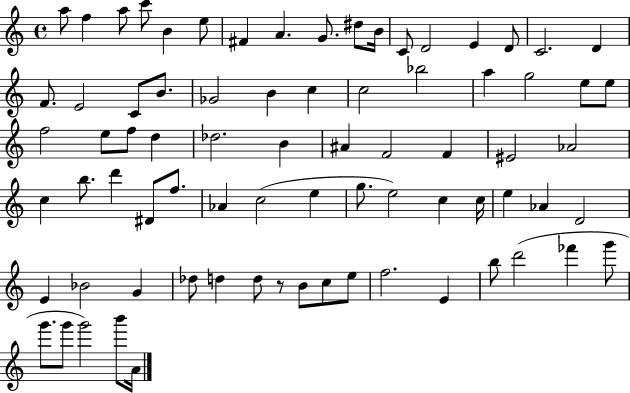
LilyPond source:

{
  \clef treble
  \time 4/4
  \defaultTimeSignature
  \key c \major
  a''8 f''4 a''8 c'''8 b'4 e''8 | fis'4 a'4. g'8. dis''8 b'16 | c'8 d'2 e'4 d'8 | c'2. d'4 | \break f'8. e'2 c'8 b'8. | ges'2 b'4 c''4 | c''2 bes''2 | a''4 g''2 e''8 e''8 | \break f''2 e''8 f''8 d''4 | des''2. b'4 | ais'4 f'2 f'4 | eis'2 aes'2 | \break c''4 b''8. d'''4 dis'8 f''8. | aes'4 c''2( e''4 | g''8. e''2) c''4 c''16 | e''4 aes'4 d'2 | \break e'4 bes'2 g'4 | des''8 d''4 d''8 r8 b'8 c''8 e''8 | f''2. e'4 | b''8 d'''2( fes'''4 g'''8 | \break g'''8. g'''8 g'''2) b'''8 a'16 | \bar "|."
}